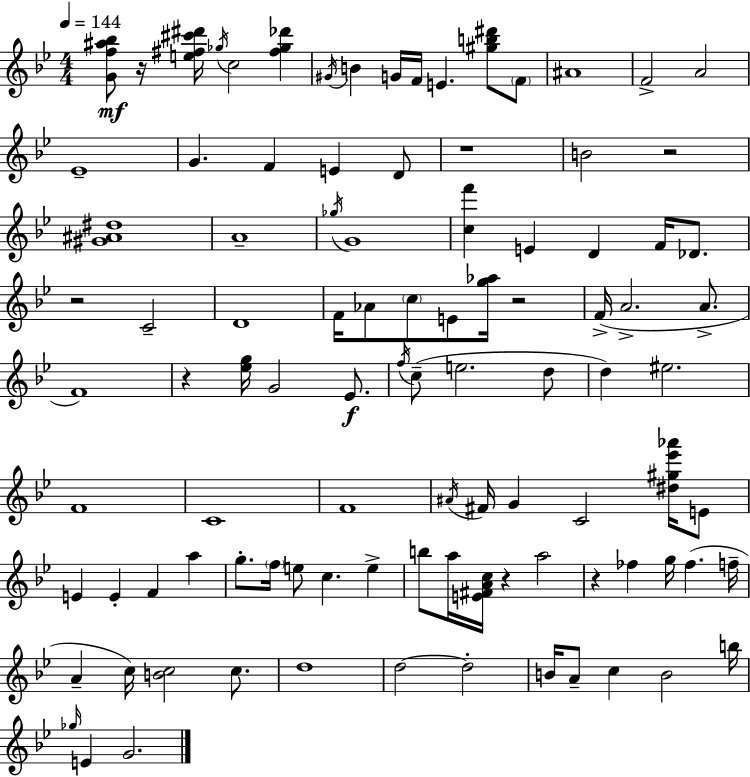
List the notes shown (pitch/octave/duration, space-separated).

[G4,F5,A#5,Bb5]/e R/s [E5,F#5,C#6,D#6]/s {Gb5/s} C5/h [F#5,Gb5,Db6]/q {G#4/s} B4/q G4/s F4/s E4/q. [G#5,B5,D#6]/e F4/e A#4/w F4/h A4/h Eb4/w G4/q. F4/q E4/q D4/e R/w B4/h R/h [G#4,A#4,D#5]/w A4/w {Gb5/s} G4/w [C5,F6]/q E4/q D4/q F4/s Db4/e. R/h C4/h D4/w F4/s Ab4/e C5/e E4/e [G5,Ab5]/s R/h F4/s A4/h. A4/e. F4/w R/q [Eb5,G5]/s G4/h Eb4/e. {F5/s} C5/e E5/h. D5/e D5/q E#5/h. F4/w C4/w F4/w {A#4/s} F#4/s G4/q C4/h [D#5,G#5,Eb6,Ab6]/s E4/e E4/q E4/q F4/q A5/q G5/e. F5/s E5/e C5/q. E5/q B5/e A5/s [E4,F#4,A4,C5]/s R/q A5/h R/q Fb5/q G5/s Fb5/q. F5/s A4/q C5/s [B4,C5]/h C5/e. D5/w D5/h D5/h B4/s A4/e C5/q B4/h B5/s {Gb5/s} E4/q G4/h.